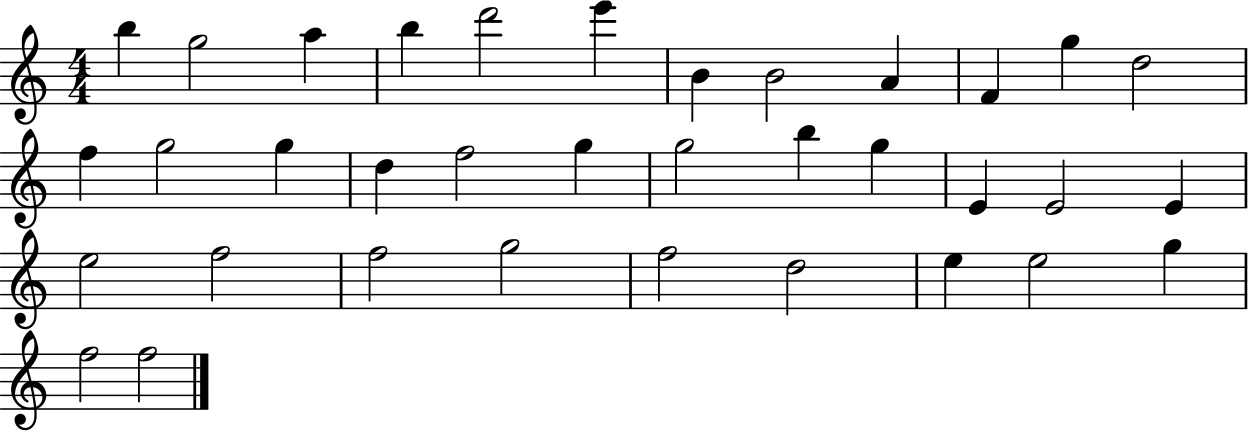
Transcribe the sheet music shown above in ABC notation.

X:1
T:
M:4/4
L:1/8
K:C
b2 g4 a2 | b2 d'4 e'2 | B2 B4 A2 | F2 g2 d4 |
f2 g4 g2 | d2 f4 g2 | g4 b2 g2 | E2 E4 E2 |
e4 f4 | f4 g4 | f4 d4 | e2 e4 g2 |
f4 f4 |]